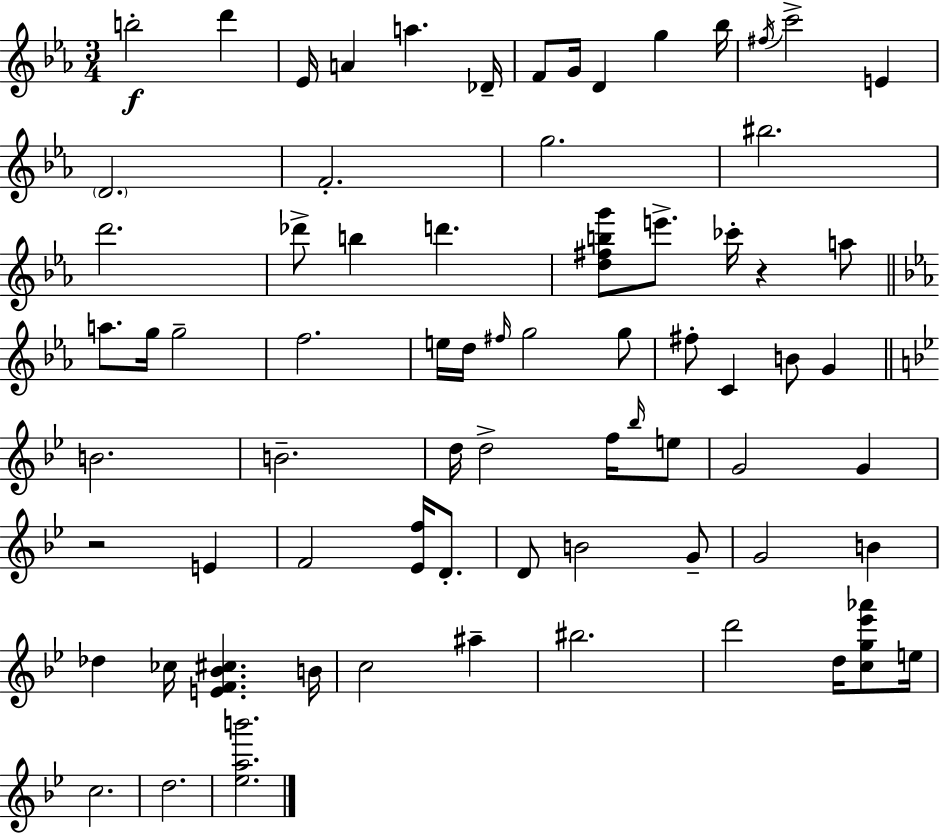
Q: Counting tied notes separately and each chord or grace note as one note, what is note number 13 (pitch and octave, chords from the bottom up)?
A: C6